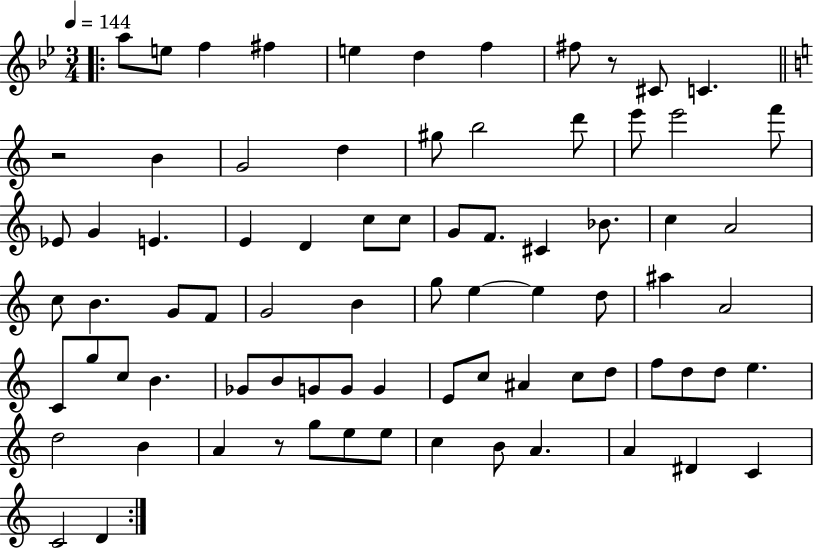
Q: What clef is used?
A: treble